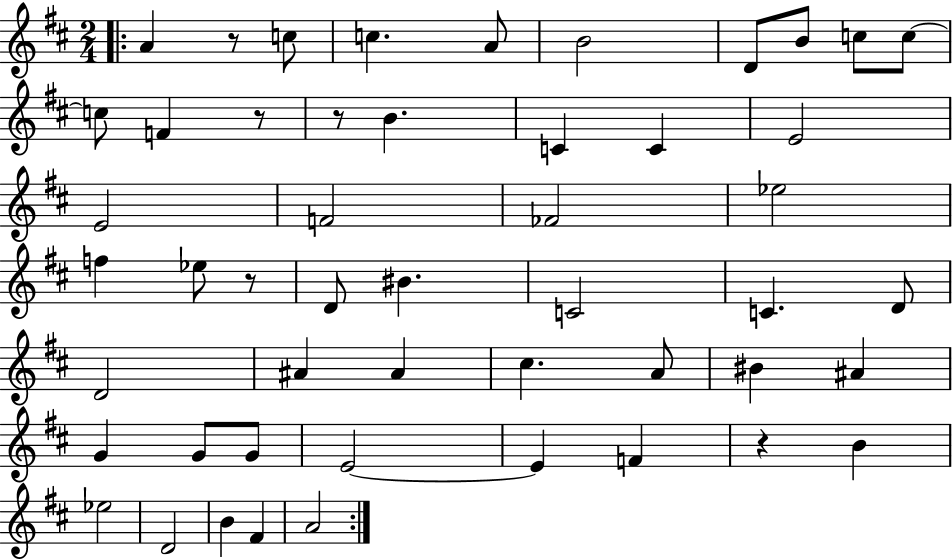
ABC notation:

X:1
T:
M:2/4
L:1/8
K:D
|: A2 z =c | =c3 A | B4 | D B =c =c- |
=c =F2 z | z B3 | =C2 =C2 | E4 |
E4 | =F4 | _F4 | _e4 |
=f2 _e z | D ^B3 | =C4 | =C3 D |
D4 | ^A2 ^A2 | c3 A | ^B2 ^A2 |
G2 G G | E4- | E2 =F2 | z2 B2 |
_e4 | D4 | B2 F2 | A4 :|